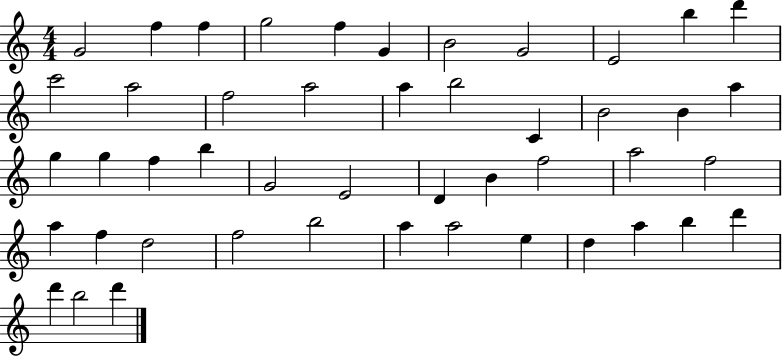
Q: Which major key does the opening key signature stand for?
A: C major